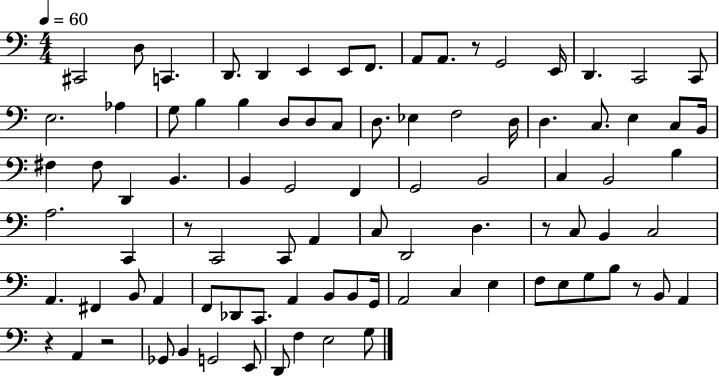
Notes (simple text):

C#2/h D3/e C2/q. D2/e. D2/q E2/q E2/e F2/e. A2/e A2/e. R/e G2/h E2/s D2/q. C2/h C2/e E3/h. Ab3/q G3/e B3/q B3/q D3/e D3/e C3/e D3/e. Eb3/q F3/h D3/s D3/q. C3/e. E3/q C3/e B2/s F#3/q F#3/e D2/q B2/q. B2/q G2/h F2/q G2/h B2/h C3/q B2/h B3/q A3/h. C2/q R/e C2/h C2/e A2/q C3/e D2/h D3/q. R/e C3/e B2/q C3/h A2/q. F#2/q B2/e A2/q F2/e Db2/e C2/e. A2/q B2/e B2/e G2/s A2/h C3/q E3/q F3/e E3/e G3/e B3/e R/e B2/e A2/q R/q A2/q R/h Gb2/e B2/q G2/h E2/e D2/e F3/q E3/h G3/e